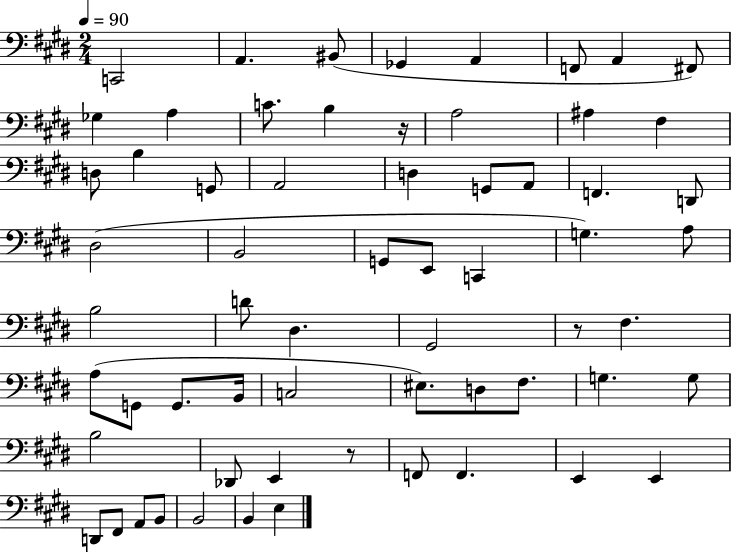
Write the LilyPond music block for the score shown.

{
  \clef bass
  \numericTimeSignature
  \time 2/4
  \key e \major
  \tempo 4 = 90
  c,2 | a,4. bis,8( | ges,4 a,4 | f,8 a,4 fis,8) | \break ges4 a4 | c'8. b4 r16 | a2 | ais4 fis4 | \break d8 b4 g,8 | a,2 | d4 g,8 a,8 | f,4. d,8 | \break dis2( | b,2 | g,8 e,8 c,4 | g4.) a8 | \break b2 | d'8 dis4. | gis,2 | r8 fis4. | \break a8( g,8 g,8. b,16 | c2 | eis8.) d8 fis8. | g4. g8 | \break b2 | des,8 e,4 r8 | f,8 f,4. | e,4 e,4 | \break d,8 fis,8 a,8 b,8 | b,2 | b,4 e4 | \bar "|."
}